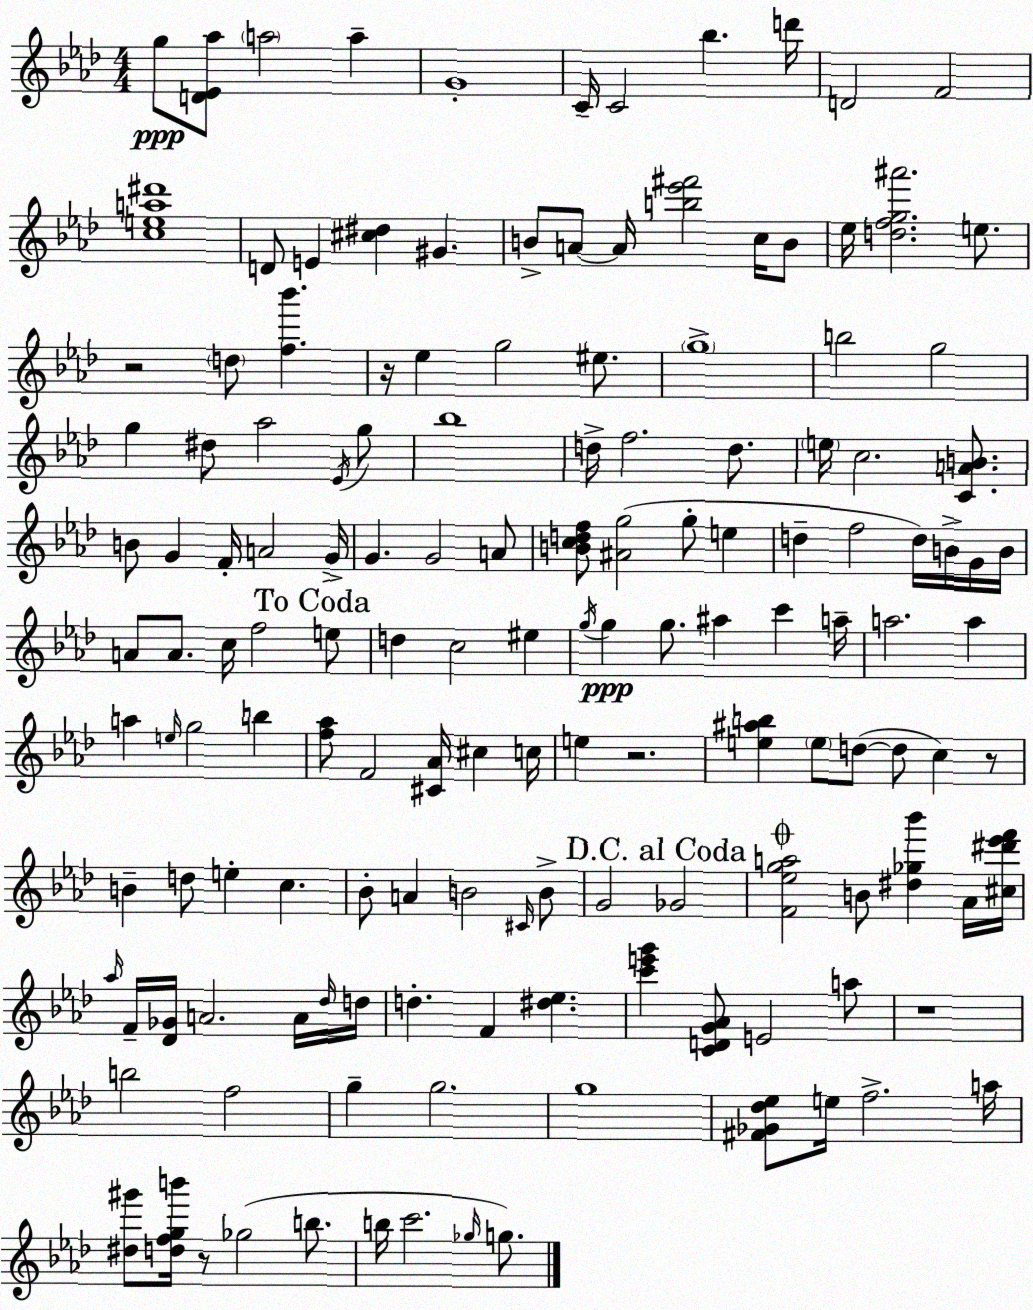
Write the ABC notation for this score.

X:1
T:
M:4/4
L:1/8
K:Ab
!ppp!g [=DEa] =a4 !tenuto!=a2 | .G8 | !tenuto!C/2 C4 b3 =d'/2 | =D4 F4 |
[c=e=a^d']8 | =D =E2 [^c^d]2 ^G3 | !accent!=B =A- =A/2 [=be'^f']4 c/2 =B | e/2 [=dfg^a']6 =e3/2 |
z4 =d [fb']3 | z/2 e2 g4 ^e3/2 | !accent!g8 | =b4 g4 |
g2 ^d a4 {/E/2} g | b8 | !accent!=d/2 f6 =d3/2 | =e/2 c6 [C=A=B]3/2 |
=B G2 .F/2 =A4 !accent!G/2 | G3 G4 =A | [=Bc=df] ([^Ag]4 .g =e2 | !tenuto!=d2 f4 =d/2) !accent!=B/2 G/2 =B/2 |
=A =A3/2 c/2 f4 =e "^To Coda"| =d2 c4 ^e2 | {/g/2} !ppp!g2 g3/2 ^a2 c'2 !tenuto!=a/2 | =a6 =a2 |
=a2 {=e/2} g4 =b2 | [fa] F4 [^CA]/2 ^c2 =c/2 | =e2 z6 | [=e^a=b]2 =e (=d- =d c2) z |
!tenuto!=B2 =d .=e2 c3 | .B =A2 =B4 {^C/2} !accent!=B | G4 _G4 "^D.C. al Coda"| !coda![Feg=a]4 =B [^d_g_b']2 _A/2 [^c^d'e'f']/2 |
{a/2} !tenuto!F/2 [D_G]/2 =A6 =A/2 {d/2} =d/2 | .=d3 F2 [^de]3 | [c'=e'g']2 [C=DGA] =E4 =a | z8 |
=b4 f4 | !tenuto!g2 g6 | g8 | [^F_Gde] =e/2 !accent!=f6 =a/2 |
[^d^g'] [=df=g=b']/2 z (_g4 =b3/2 | =b/2 c'6 {_g/2} =g3/2) |]